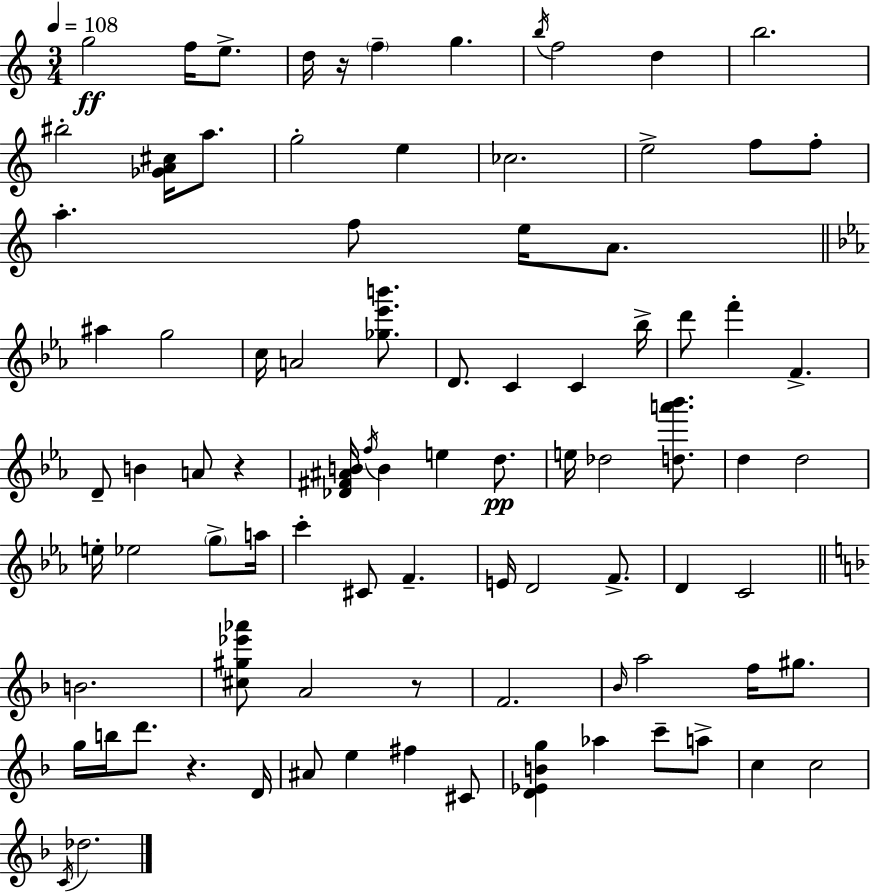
G5/h F5/s E5/e. D5/s R/s F5/q G5/q. {B5/s} F5/h D5/q B5/h. B#5/h [Gb4,A4,C#5]/s A5/e. G5/h E5/q Cb5/h. E5/h F5/e F5/e A5/q. F5/e E5/s A4/e. A#5/q G5/h C5/s A4/h [Gb5,Eb6,B6]/e. D4/e. C4/q C4/q Bb5/s D6/e F6/q F4/q. D4/e B4/q A4/e R/q [Db4,F#4,A#4,B4]/s {F5/s} B4/q E5/q D5/e. E5/s Db5/h [D5,A6,Bb6]/e. D5/q D5/h E5/s Eb5/h G5/e A5/s C6/q C#4/e F4/q. E4/s D4/h F4/e. D4/q C4/h B4/h. [C#5,G#5,Eb6,Ab6]/e A4/h R/e F4/h. {Bb4/s} A5/h F5/s G#5/e. G5/s B5/s D6/e. R/q. D4/s A#4/e E5/q F#5/q C#4/e [D4,Eb4,B4,G5]/q Ab5/q C6/e A5/e C5/q C5/h {C4/s} Db5/h.